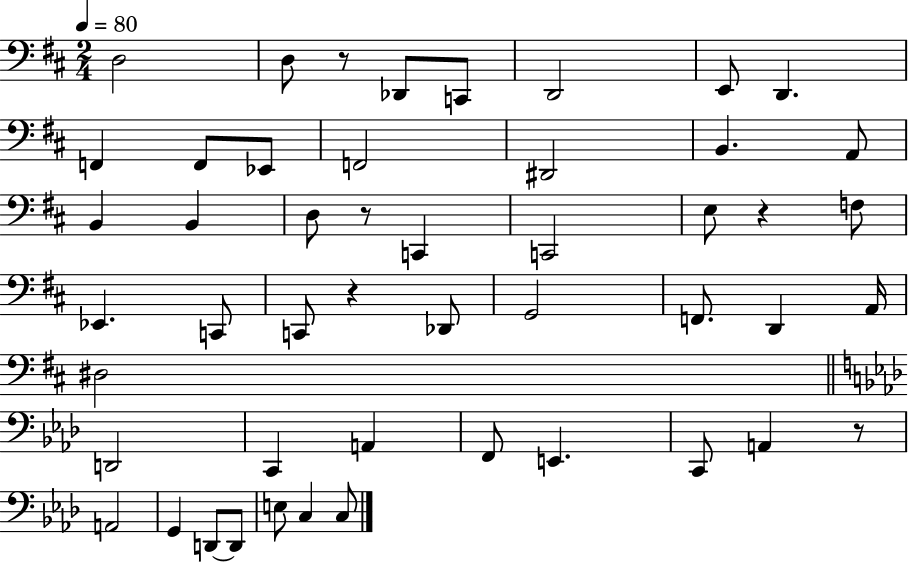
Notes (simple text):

D3/h D3/e R/e Db2/e C2/e D2/h E2/e D2/q. F2/q F2/e Eb2/e F2/h D#2/h B2/q. A2/e B2/q B2/q D3/e R/e C2/q C2/h E3/e R/q F3/e Eb2/q. C2/e C2/e R/q Db2/e G2/h F2/e. D2/q A2/s D#3/h D2/h C2/q A2/q F2/e E2/q. C2/e A2/q R/e A2/h G2/q D2/e D2/e E3/e C3/q C3/e